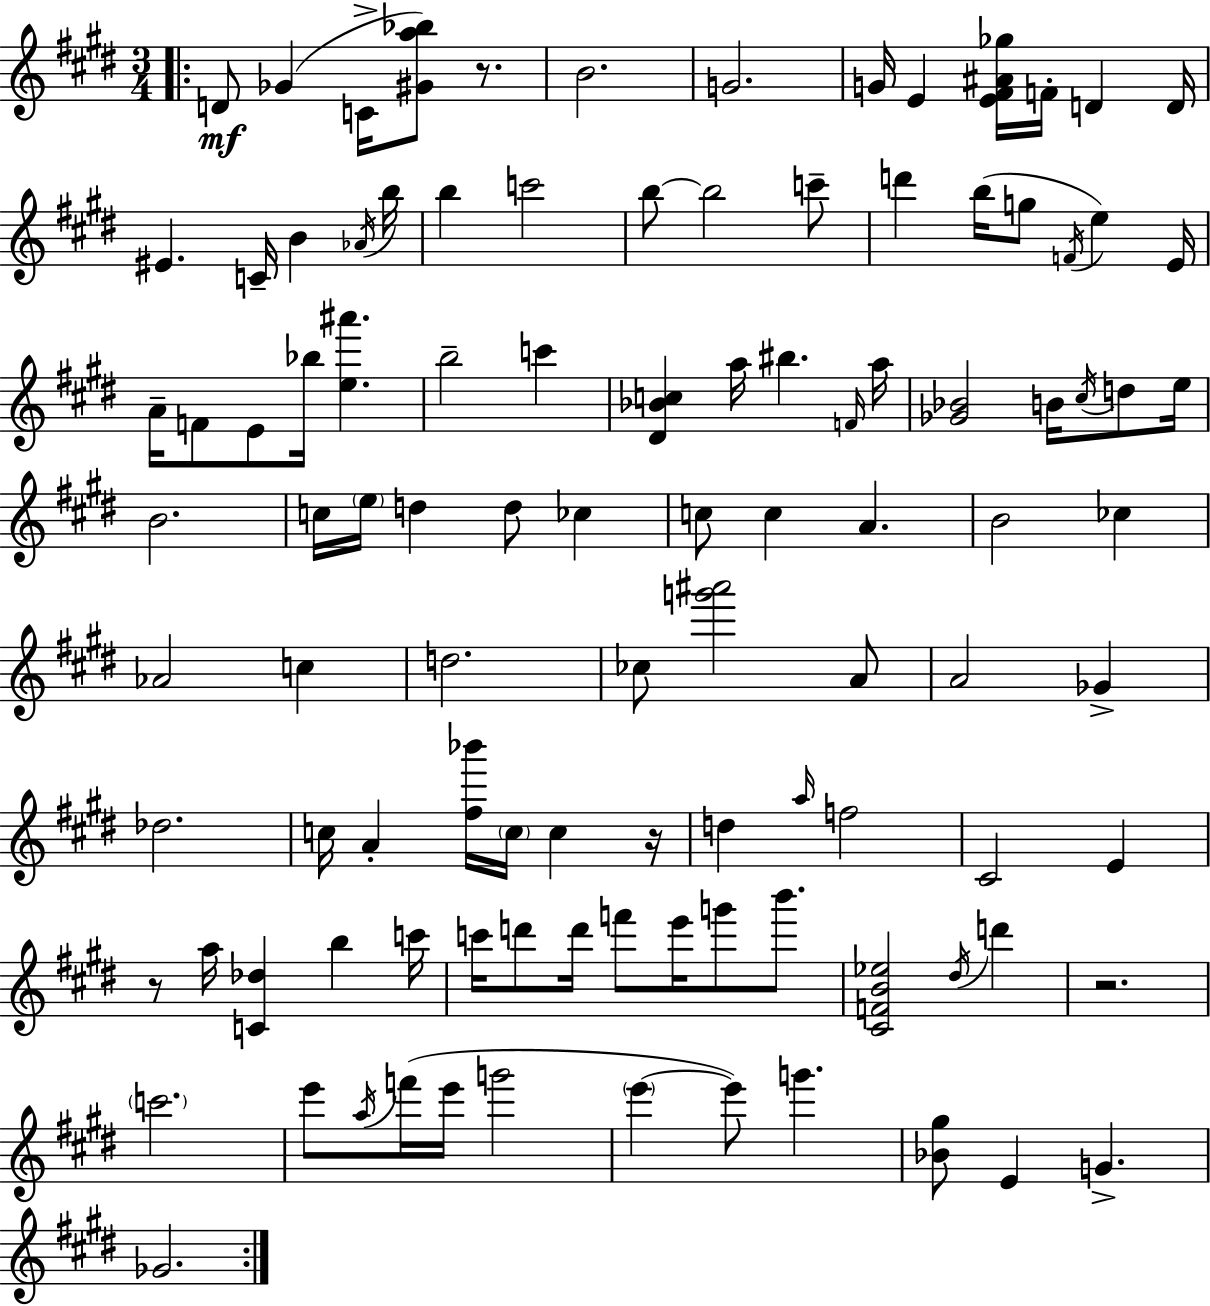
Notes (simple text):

D4/e Gb4/q C4/s [G#4,A5,Bb5]/e R/e. B4/h. G4/h. G4/s E4/q [E4,F#4,A#4,Gb5]/s F4/s D4/q D4/s E#4/q. C4/s B4/q {Ab4/s} B5/s B5/q C6/h B5/e B5/h C6/e D6/q B5/s G5/e {F4/s} E5/q E4/s A4/s F4/e E4/e Bb5/s [E5,A#6]/q. B5/h C6/q [D#4,Bb4,C5]/q A5/s B#5/q. {F4/s} A5/s [Gb4,Bb4]/h B4/s {C#5/s} D5/e E5/s B4/h. C5/s E5/s D5/q D5/e Cb5/q C5/e C5/q A4/q. B4/h Cb5/q Ab4/h C5/q D5/h. Cb5/e [G6,A#6]/h A4/e A4/h Gb4/q Db5/h. C5/s A4/q [F#5,Bb6]/s C5/s C5/q R/s D5/q {A5/s} F5/h C#4/h E4/q R/e A5/s [C4,Db5]/q B5/q C6/s C6/s D6/e D6/s F6/e E6/s G6/e B6/e. [C#4,F4,B4,Eb5]/h {D#5/s} D6/q R/h. C6/h. E6/e {A5/s} F6/s E6/s G6/h E6/q E6/e G6/q. [Bb4,G#5]/e E4/q G4/q. Gb4/h.